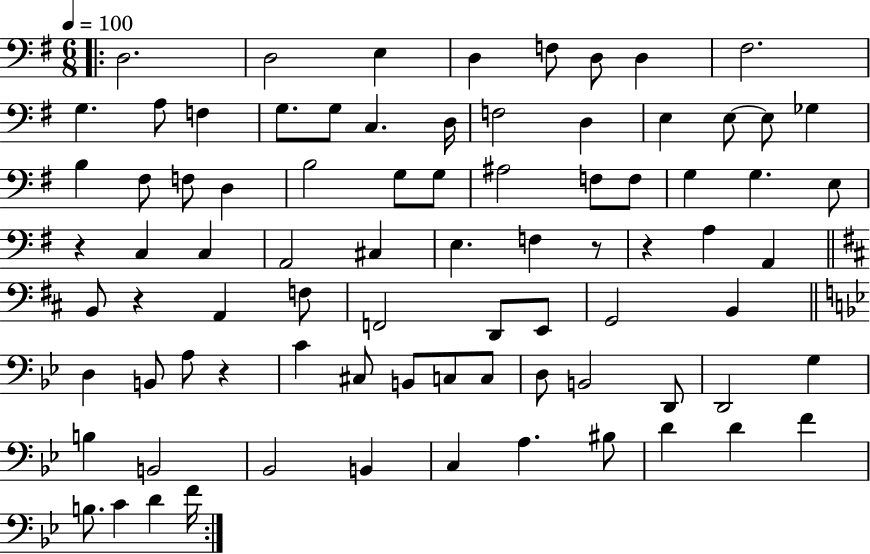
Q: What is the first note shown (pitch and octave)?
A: D3